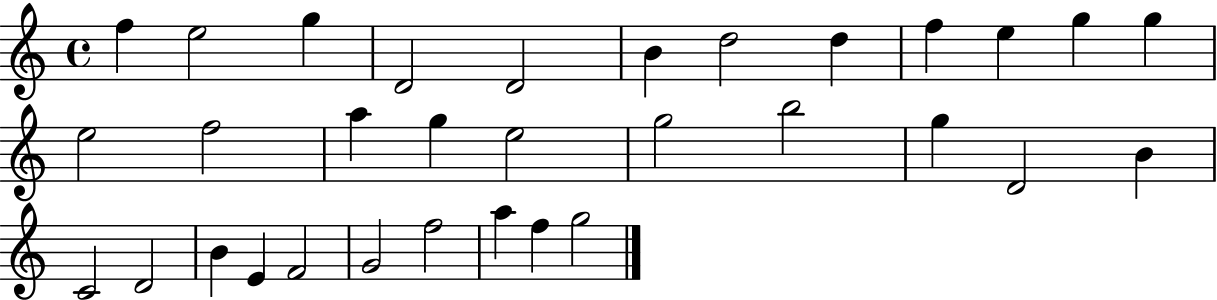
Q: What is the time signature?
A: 4/4